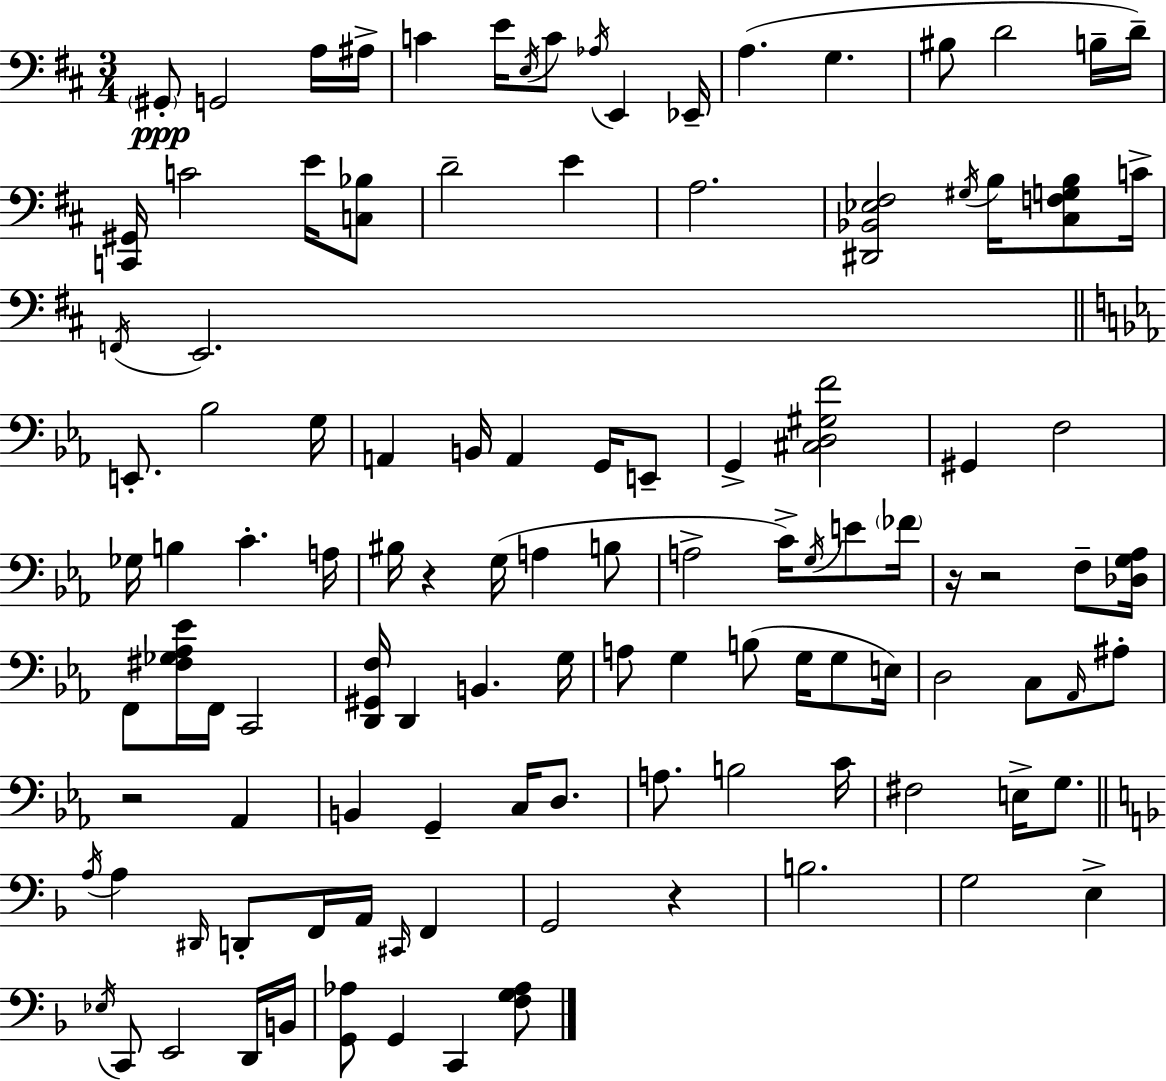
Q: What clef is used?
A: bass